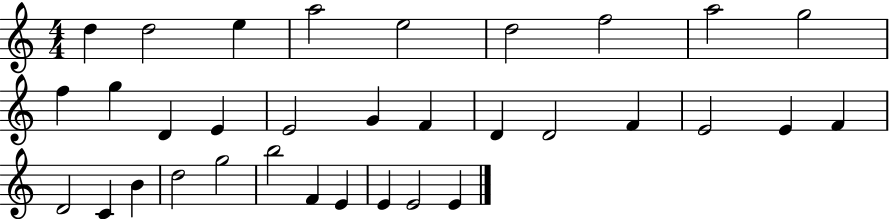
D5/q D5/h E5/q A5/h E5/h D5/h F5/h A5/h G5/h F5/q G5/q D4/q E4/q E4/h G4/q F4/q D4/q D4/h F4/q E4/h E4/q F4/q D4/h C4/q B4/q D5/h G5/h B5/h F4/q E4/q E4/q E4/h E4/q